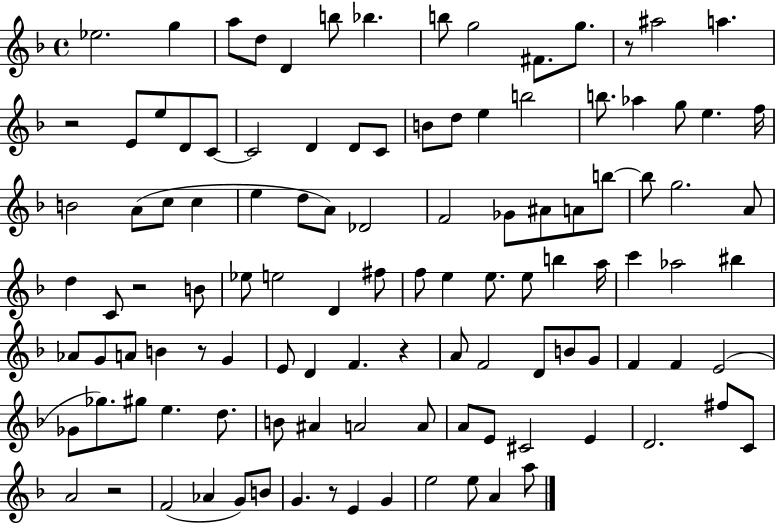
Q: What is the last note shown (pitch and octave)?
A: A5